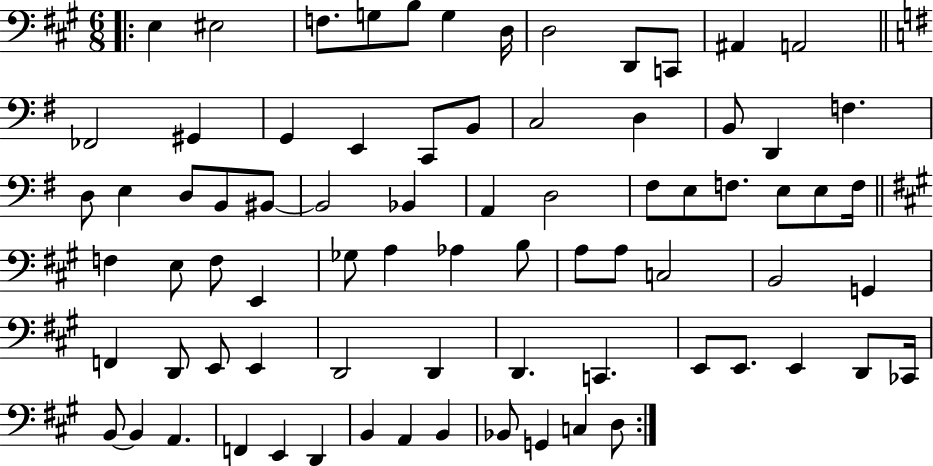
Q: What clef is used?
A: bass